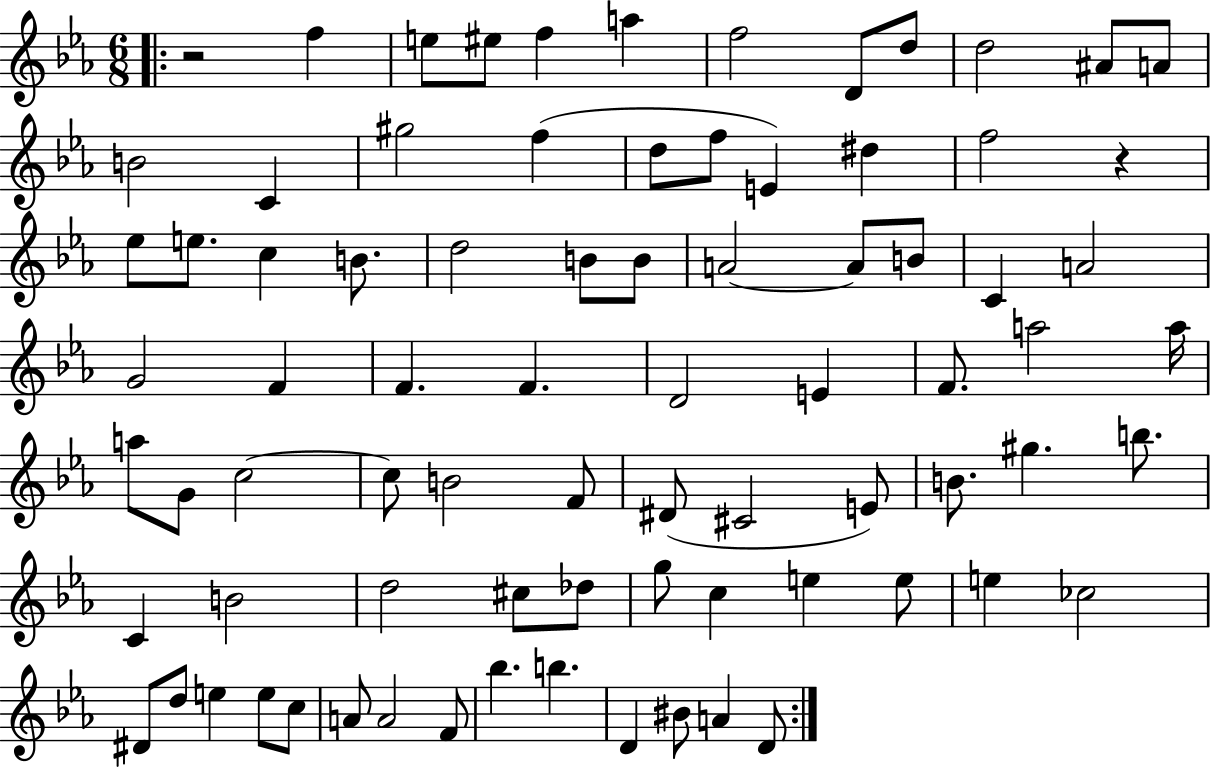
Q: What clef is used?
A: treble